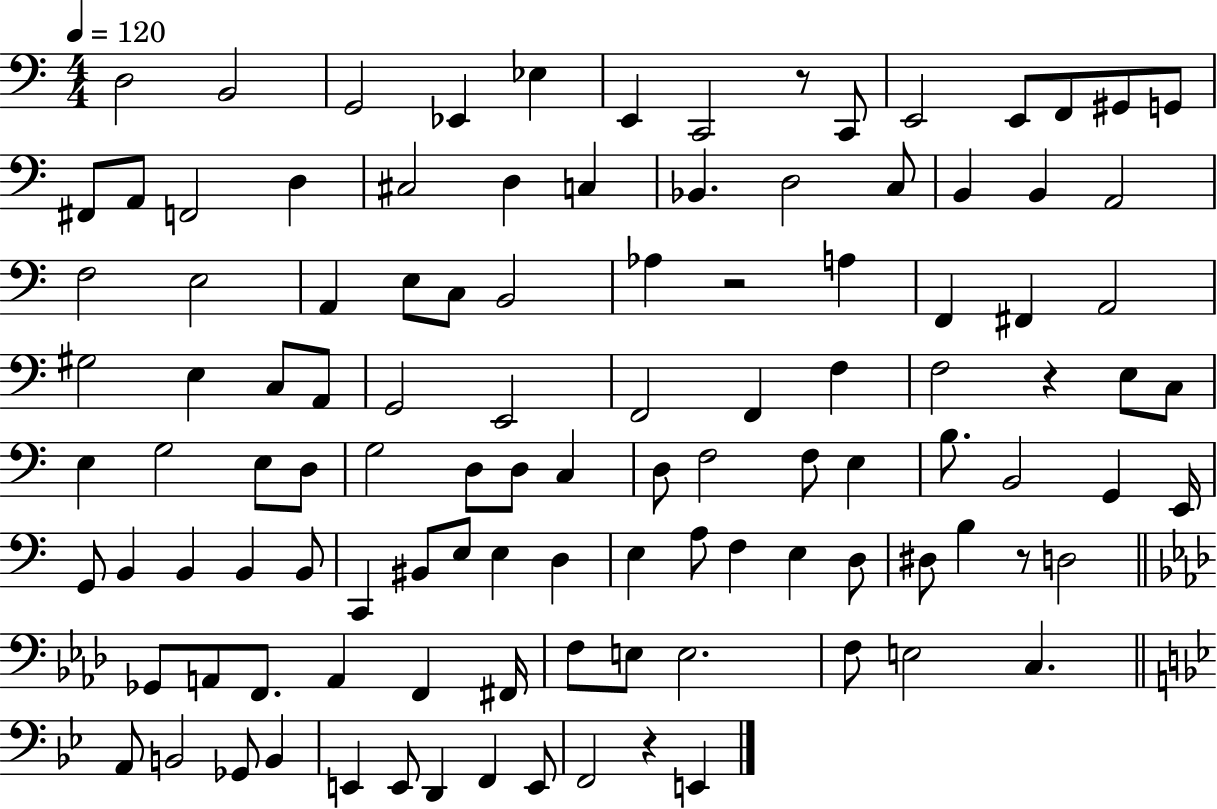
D3/h B2/h G2/h Eb2/q Eb3/q E2/q C2/h R/e C2/e E2/h E2/e F2/e G#2/e G2/e F#2/e A2/e F2/h D3/q C#3/h D3/q C3/q Bb2/q. D3/h C3/e B2/q B2/q A2/h F3/h E3/h A2/q E3/e C3/e B2/h Ab3/q R/h A3/q F2/q F#2/q A2/h G#3/h E3/q C3/e A2/e G2/h E2/h F2/h F2/q F3/q F3/h R/q E3/e C3/e E3/q G3/h E3/e D3/e G3/h D3/e D3/e C3/q D3/e F3/h F3/e E3/q B3/e. B2/h G2/q E2/s G2/e B2/q B2/q B2/q B2/e C2/q B#2/e E3/e E3/q D3/q E3/q A3/e F3/q E3/q D3/e D#3/e B3/q R/e D3/h Gb2/e A2/e F2/e. A2/q F2/q F#2/s F3/e E3/e E3/h. F3/e E3/h C3/q. A2/e B2/h Gb2/e B2/q E2/q E2/e D2/q F2/q E2/e F2/h R/q E2/q